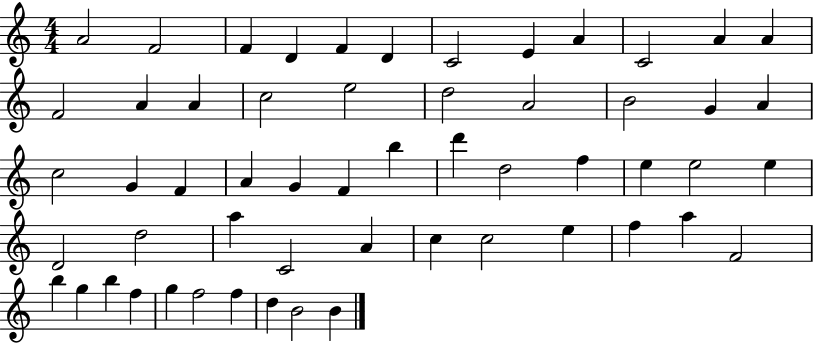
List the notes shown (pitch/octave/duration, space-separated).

A4/h F4/h F4/q D4/q F4/q D4/q C4/h E4/q A4/q C4/h A4/q A4/q F4/h A4/q A4/q C5/h E5/h D5/h A4/h B4/h G4/q A4/q C5/h G4/q F4/q A4/q G4/q F4/q B5/q D6/q D5/h F5/q E5/q E5/h E5/q D4/h D5/h A5/q C4/h A4/q C5/q C5/h E5/q F5/q A5/q F4/h B5/q G5/q B5/q F5/q G5/q F5/h F5/q D5/q B4/h B4/q